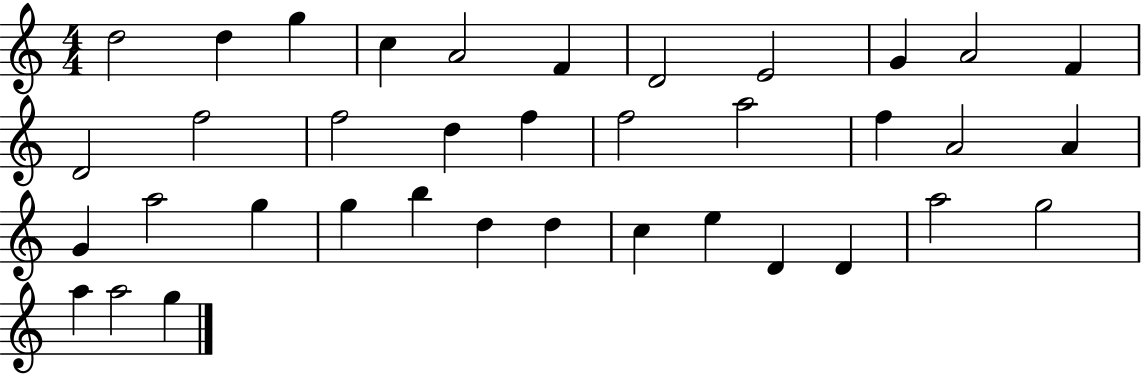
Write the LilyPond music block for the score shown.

{
  \clef treble
  \numericTimeSignature
  \time 4/4
  \key c \major
  d''2 d''4 g''4 | c''4 a'2 f'4 | d'2 e'2 | g'4 a'2 f'4 | \break d'2 f''2 | f''2 d''4 f''4 | f''2 a''2 | f''4 a'2 a'4 | \break g'4 a''2 g''4 | g''4 b''4 d''4 d''4 | c''4 e''4 d'4 d'4 | a''2 g''2 | \break a''4 a''2 g''4 | \bar "|."
}